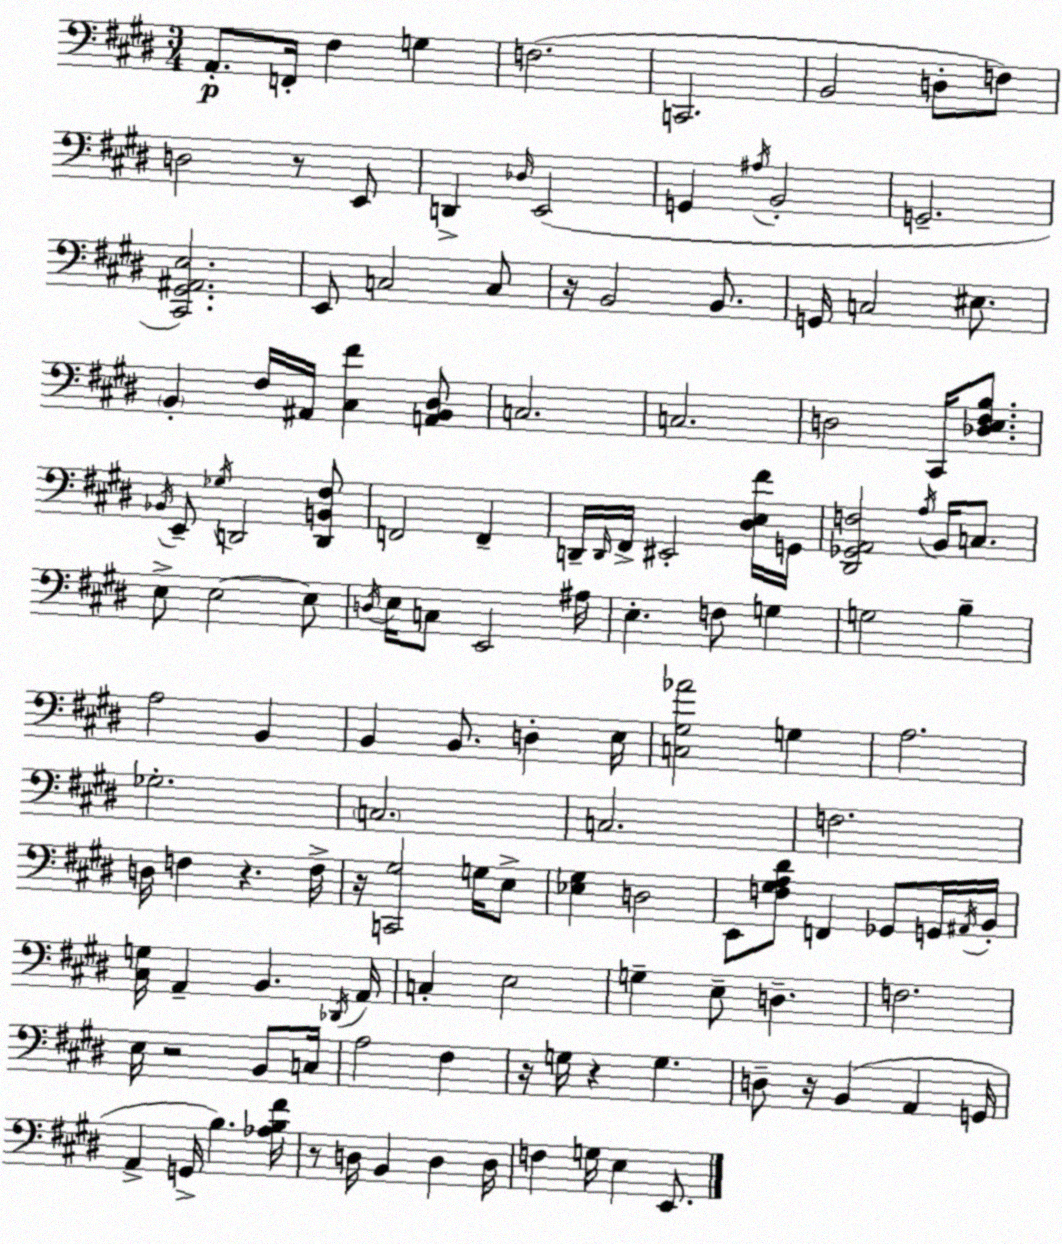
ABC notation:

X:1
T:
M:3/4
L:1/8
K:E clef=bass
!p!.A,,3/2 .=F,,/2 ^F,2 =G,2 | (=F,6 | =C,,6 | B,,4 .=D, =F,) |
=D,4 z E,, | !accent!=D,,2 {_D,/2} (E,,4 | =G,,2 {/^A,/2} .B,,4 | !tenuto!=G,,6 |
[C,,G,,^A,,E,]6) | E,, =C,4 =C, | z/2 B,,4 B,,3/2 | =G,,/2 =C,4 ^E,3/2 |
.B,,2 F,/2 ^A,,/2 [C,F]2 [=A,,B,,D,] | =C,6 | =C,6 | =D,4 C,,/2 [_D,E,F,B,]3/2 |
{/_B,,/2} !tenuto!E,, {/_G,/2} =D,,4 [=D,,=B,,F,] | =F,,4 !tenuto!=F,,2 | !tenuto!=D,,/2 {=D,,/2} !accent!F,,/2 .^E,,4 [^D,=E,F]/2 =G,,/2 | [D,,_G,,A,,=F,]4 {/A,/2} B,,/2 =C,3/2 |
!accent!E, E,4- E, | {/=D,/2} E,/2 =C, E,,4 ^A,/2 | .E,3 =F, =G,2 | =G,4 !tenuto!B,2 |
A,4 B,,2 | B,,2 B,,3/2 .=D,2 E,/2 | [=C,G,_A]4 =G,2 | A,6 |
._G,6 | =C,6 | =C,6 | =F,6 |
=D,/2 =F,2 z3 !accent!=F,/2 | z/2 [=C,,G,]4 =G,/2 !accent!E, | [_E,G,]2 =D,4 | E,, [=F,G,A,D] =F,,2 _G,, =G,,/2 {/^A,,/2} .B,,/2 |
[C,=G,]/2 !tenuto!A,,2 B,,3 {/_D,,/2} A,,/2 | .=C,2 E,4 | !tenuto!=G,2 !tenuto!E, !tenuto!=D,3 | =F,6 |
E,/2 z4 B,, =C,/2 | A,4 F,2 | z/2 =G,/2 z2 =G,3 | !tenuto!=D, z/2 (B,,2 A,,2 =G,,/2 |
!accent!A,,2 !accent!=G,,/2 B,3) [_A,B,F]/2 | z =D,/2 B,,2 =D,2 =D,/2 | =F,2 =G,/2 E,2 E,,3/2 |]